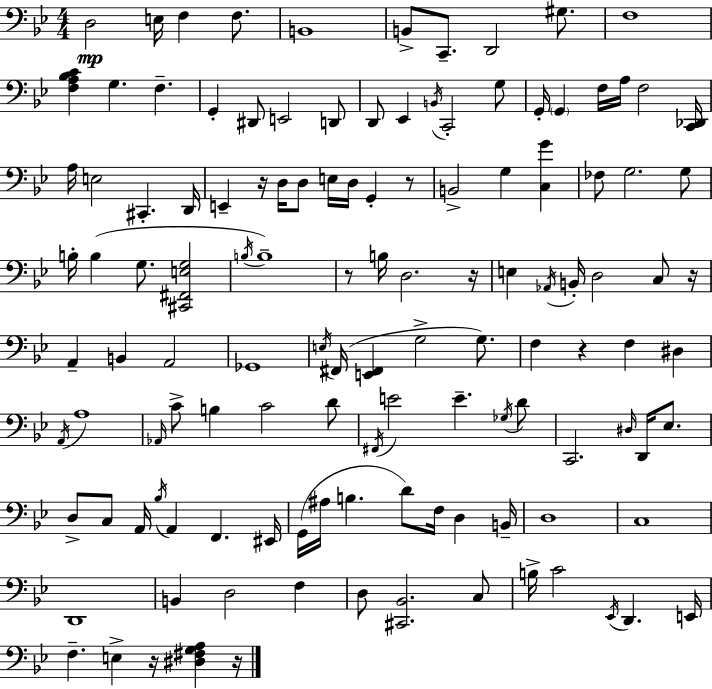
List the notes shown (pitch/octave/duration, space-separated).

D3/h E3/s F3/q F3/e. B2/w B2/e C2/e. D2/h G#3/e. F3/w [F3,A3,Bb3,C4]/q G3/q. F3/q. G2/q D#2/e E2/h D2/e D2/e Eb2/q {B2/s} C2/h G3/e G2/s G2/q F3/s A3/s F3/h [C2,Db2]/s A3/s E3/h C#2/q. D2/s E2/q R/s D3/s D3/e E3/s D3/s G2/q R/e B2/h G3/q [C3,G4]/q Fb3/e G3/h. G3/e B3/s B3/q G3/e. [C#2,F#2,E3,G3]/h {B3/s} B3/w R/e B3/s D3/h. R/s E3/q {Ab2/s} B2/s D3/h C3/e R/s A2/q B2/q A2/h Gb2/w {E3/s} F#2/s [E2,F#2]/q G3/h G3/e. F3/q R/q F3/q D#3/q {A2/s} A3/w {Ab2/s} C4/e B3/q C4/h D4/e {F#2/s} E4/h E4/q. {Gb3/s} D4/e C2/h. {D#3/s} D2/s Eb3/e. D3/e C3/e A2/s {Bb3/s} A2/q F2/q. E#2/s G2/s A#3/s B3/q. D4/e F3/s D3/q B2/s D3/w C3/w D2/w B2/q D3/h F3/q D3/e [C#2,Bb2]/h. C3/e B3/s C4/h {Eb2/s} D2/q. E2/s F3/q. E3/q R/s [D#3,F#3,G3,A3]/q R/s